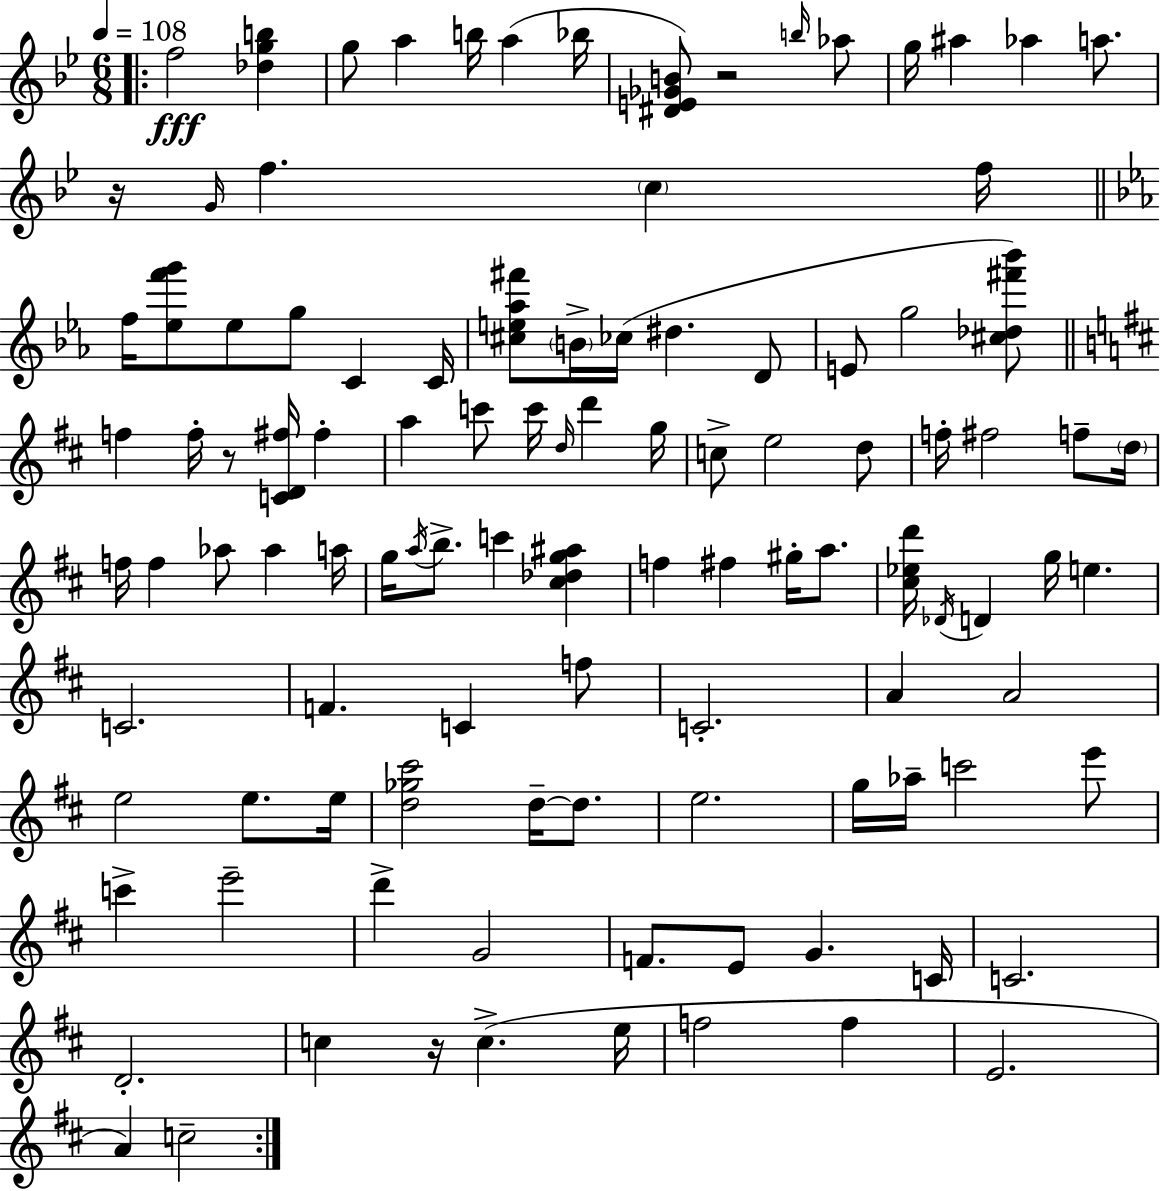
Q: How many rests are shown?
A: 4